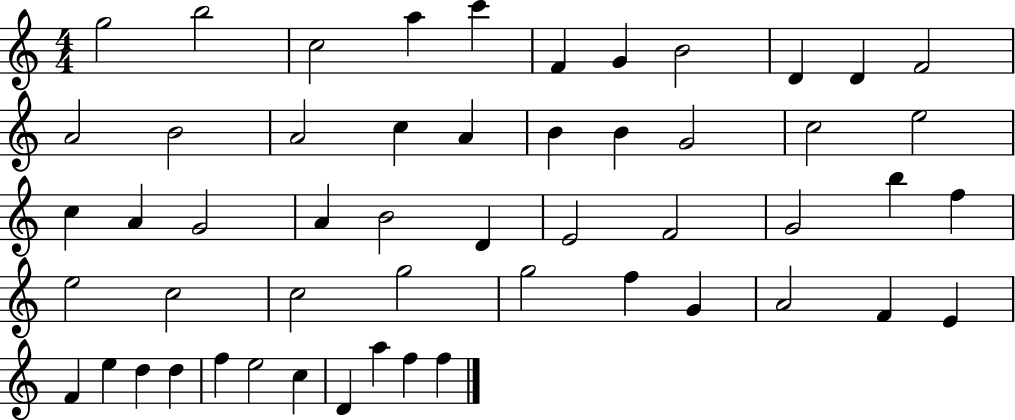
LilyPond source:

{
  \clef treble
  \numericTimeSignature
  \time 4/4
  \key c \major
  g''2 b''2 | c''2 a''4 c'''4 | f'4 g'4 b'2 | d'4 d'4 f'2 | \break a'2 b'2 | a'2 c''4 a'4 | b'4 b'4 g'2 | c''2 e''2 | \break c''4 a'4 g'2 | a'4 b'2 d'4 | e'2 f'2 | g'2 b''4 f''4 | \break e''2 c''2 | c''2 g''2 | g''2 f''4 g'4 | a'2 f'4 e'4 | \break f'4 e''4 d''4 d''4 | f''4 e''2 c''4 | d'4 a''4 f''4 f''4 | \bar "|."
}